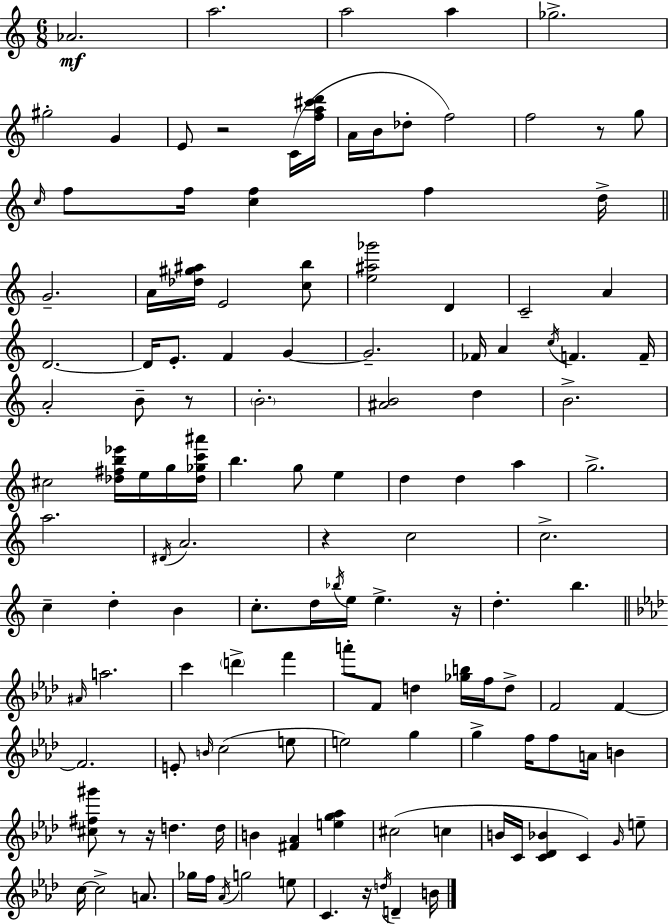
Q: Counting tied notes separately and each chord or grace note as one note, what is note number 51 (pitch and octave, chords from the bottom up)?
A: E5